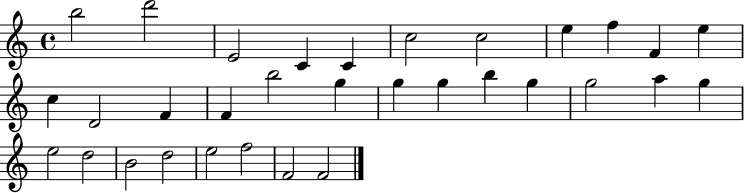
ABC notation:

X:1
T:
M:C
L:1/8
K:C
b4 d'4 | E4 C2 C2 | c4 c4 | e2 f2 F2 e2 |
c2 D4 F2 | F2 b4 g2 | g2 g2 b2 g2 | g4 a2 g2 |
e4 d4 | B4 d4 | e4 f4 | F4 F4 |]